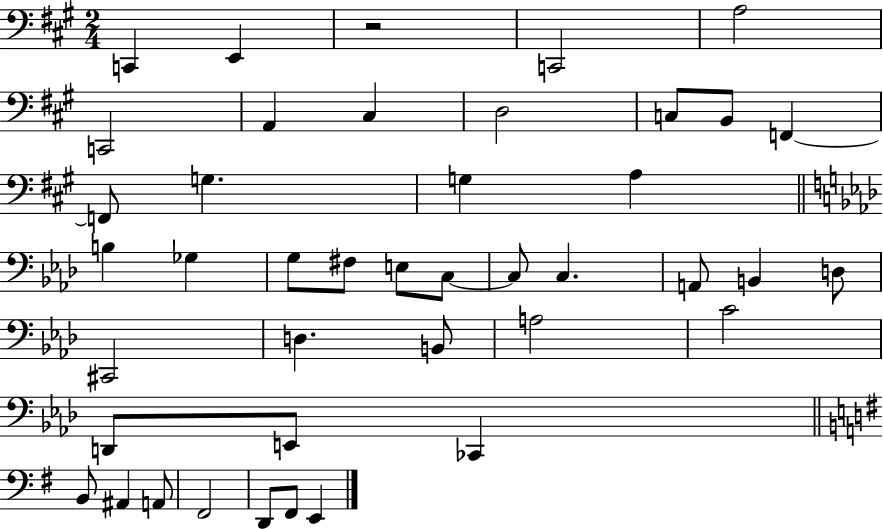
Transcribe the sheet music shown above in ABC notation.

X:1
T:
M:2/4
L:1/8
K:A clef=bass
=C,,2 E,,2 | z4 | =C,,4 | A,4 |
=C,,4 | A,,2 C,2 | D,4 | =C, B,, =F,,2- |
=F,, =G,3 | =G,2 A,2 ||
K:Fm clef=bass
=B,2 _G,2 | G, ^F, =E, C,- | C, C,3 | =A,, =B,,2 =D, |
^C,,4 | =D,3 =B,, | =A,4 | C4 |
=D,, =E,, _C,,2 ||
K:Em clef=bass
B,, ^A,,2 =A,, | F,,4 | D,, F,, E,,2 |]